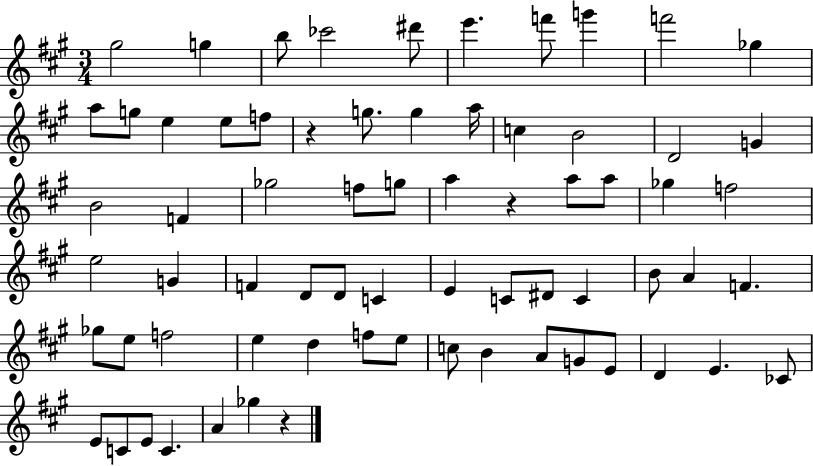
G#5/h G5/q B5/e Cb6/h D#6/e E6/q. F6/e G6/q F6/h Gb5/q A5/e G5/e E5/q E5/e F5/e R/q G5/e. G5/q A5/s C5/q B4/h D4/h G4/q B4/h F4/q Gb5/h F5/e G5/e A5/q R/q A5/e A5/e Gb5/q F5/h E5/h G4/q F4/q D4/e D4/e C4/q E4/q C4/e D#4/e C4/q B4/e A4/q F4/q. Gb5/e E5/e F5/h E5/q D5/q F5/e E5/e C5/e B4/q A4/e G4/e E4/e D4/q E4/q. Cb4/e E4/e C4/e E4/e C4/q. A4/q Gb5/q R/q